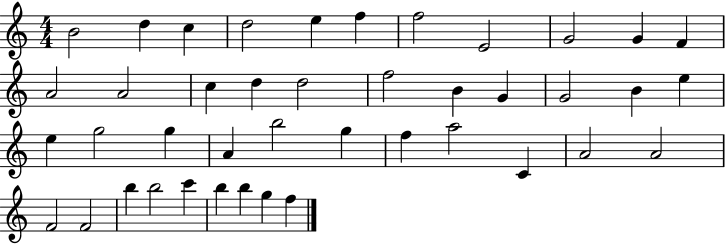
{
  \clef treble
  \numericTimeSignature
  \time 4/4
  \key c \major
  b'2 d''4 c''4 | d''2 e''4 f''4 | f''2 e'2 | g'2 g'4 f'4 | \break a'2 a'2 | c''4 d''4 d''2 | f''2 b'4 g'4 | g'2 b'4 e''4 | \break e''4 g''2 g''4 | a'4 b''2 g''4 | f''4 a''2 c'4 | a'2 a'2 | \break f'2 f'2 | b''4 b''2 c'''4 | b''4 b''4 g''4 f''4 | \bar "|."
}